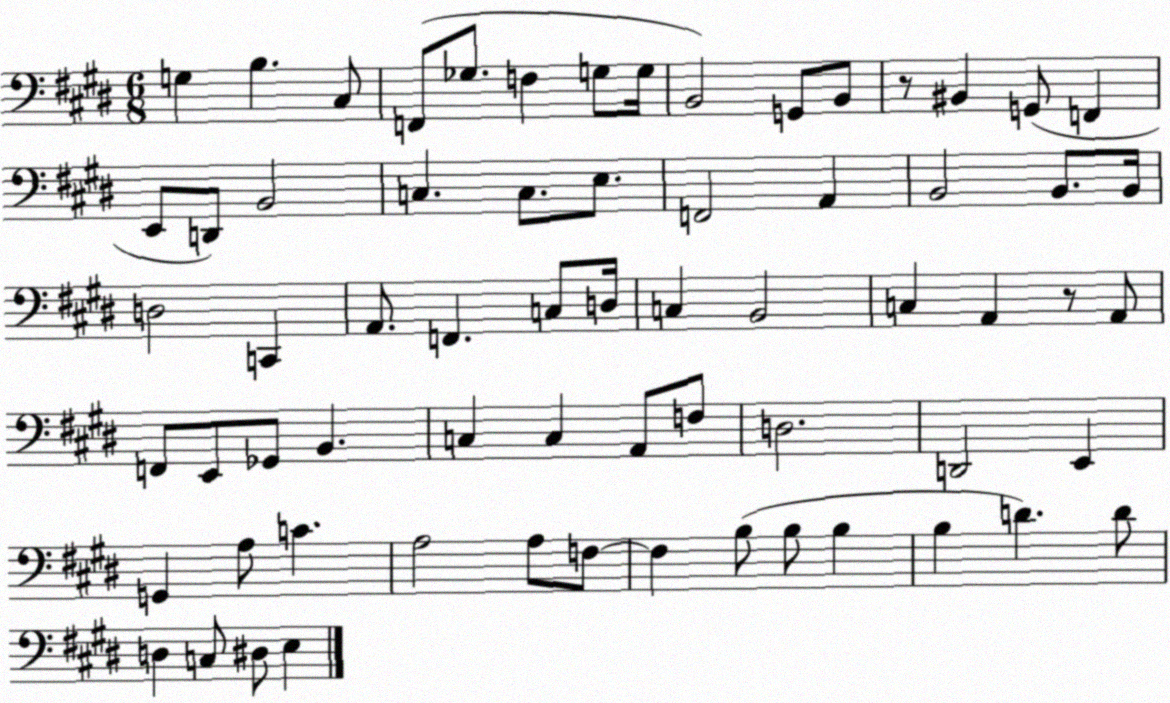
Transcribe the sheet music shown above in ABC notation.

X:1
T:
M:6/8
L:1/8
K:E clef=bass
=G,2 B,3 C, | (=F,, _G,3/2 =F,2 =G, =G,/2 | B,,4) =G,, B,, | z ^B,,2 (=G,, =F,,2 |
E,, =D,,) B,,4 | =C,3 =C,3/2 E,3/2 | =F,,4 A,,2 | B,,4 B,,3/2 B,,/2 |
=D,4 =C,,2 | A,,3/2 =F,,3 =C, =D,/2 | =C,2 B,,4 | =C,2 A,,2 z A,, |
=F,, E,, _G,, B,,3 | =C,2 =C,2 A,, =F, | =D,6 | =D,,4 E,,2 |
=G,,2 A, =C3 | A,4 A, =F,- | =F,2 (B, B, B,2 | B,2 =D3) =D |
=D,2 =C, ^D, E,2 |]